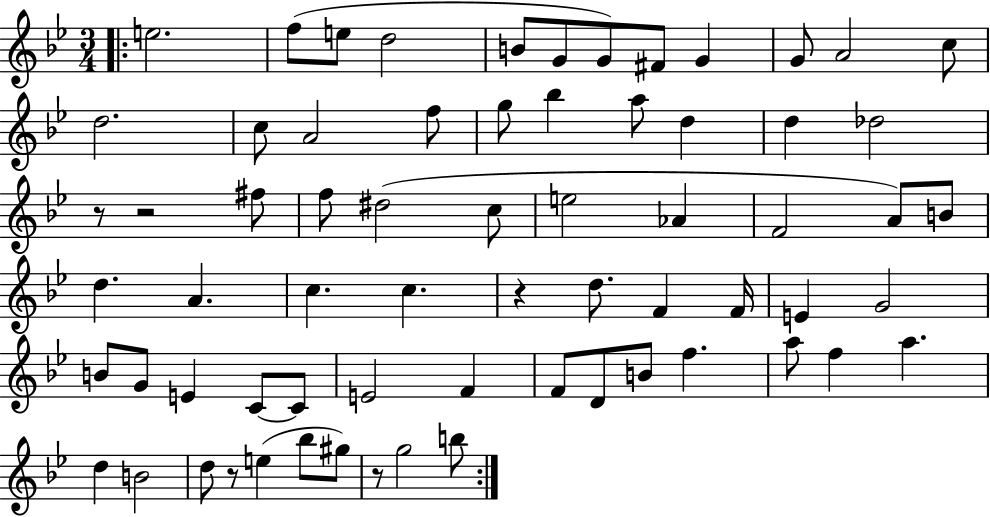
{
  \clef treble
  \numericTimeSignature
  \time 3/4
  \key bes \major
  \repeat volta 2 { \bar ".|:" e''2. | f''8( e''8 d''2 | b'8 g'8 g'8) fis'8 g'4 | g'8 a'2 c''8 | \break d''2. | c''8 a'2 f''8 | g''8 bes''4 a''8 d''4 | d''4 des''2 | \break r8 r2 fis''8 | f''8 dis''2( c''8 | e''2 aes'4 | f'2 a'8) b'8 | \break d''4. a'4. | c''4. c''4. | r4 d''8. f'4 f'16 | e'4 g'2 | \break b'8 g'8 e'4 c'8~ c'8 | e'2 f'4 | f'8 d'8 b'8 f''4. | a''8 f''4 a''4. | \break d''4 b'2 | d''8 r8 e''4( bes''8 gis''8) | r8 g''2 b''8 | }
}